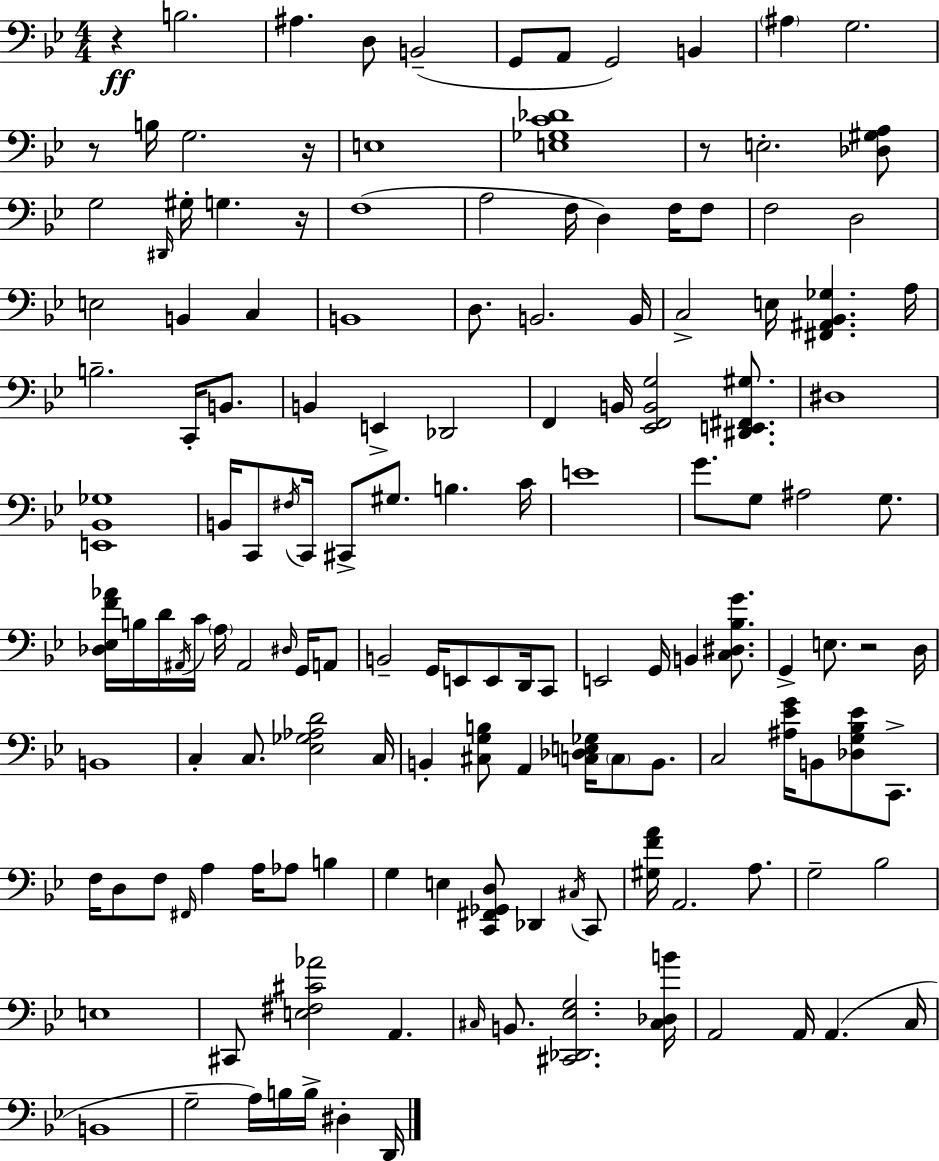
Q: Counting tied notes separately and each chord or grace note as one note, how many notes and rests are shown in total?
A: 147